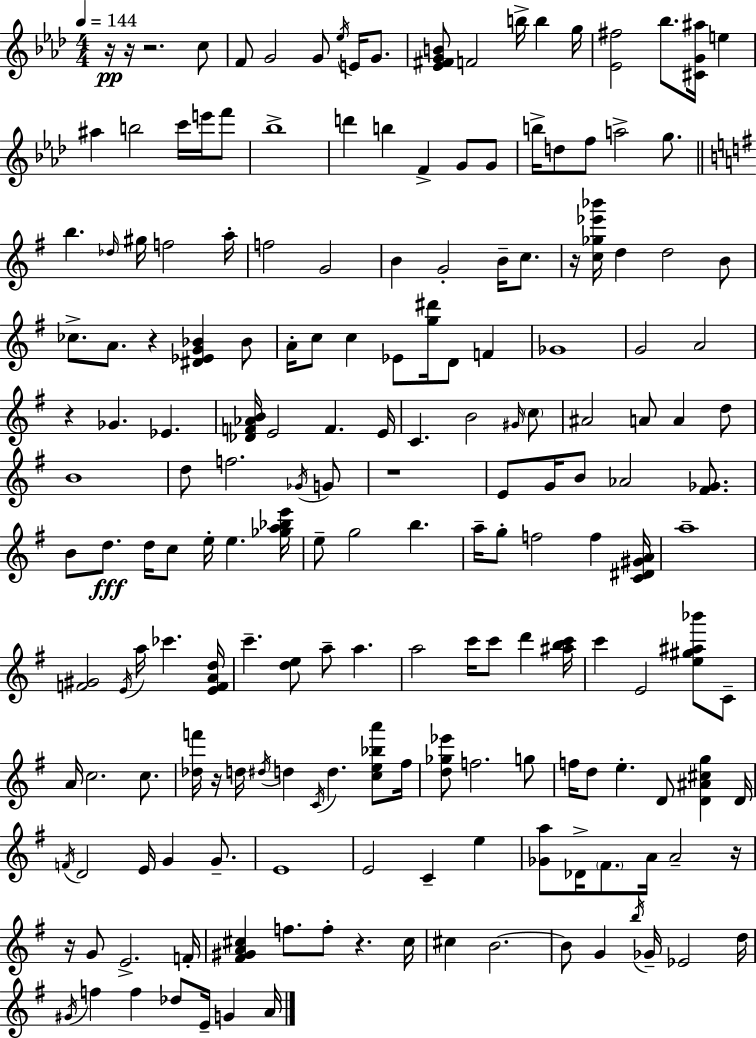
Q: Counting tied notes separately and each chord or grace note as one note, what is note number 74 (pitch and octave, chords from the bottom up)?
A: A4